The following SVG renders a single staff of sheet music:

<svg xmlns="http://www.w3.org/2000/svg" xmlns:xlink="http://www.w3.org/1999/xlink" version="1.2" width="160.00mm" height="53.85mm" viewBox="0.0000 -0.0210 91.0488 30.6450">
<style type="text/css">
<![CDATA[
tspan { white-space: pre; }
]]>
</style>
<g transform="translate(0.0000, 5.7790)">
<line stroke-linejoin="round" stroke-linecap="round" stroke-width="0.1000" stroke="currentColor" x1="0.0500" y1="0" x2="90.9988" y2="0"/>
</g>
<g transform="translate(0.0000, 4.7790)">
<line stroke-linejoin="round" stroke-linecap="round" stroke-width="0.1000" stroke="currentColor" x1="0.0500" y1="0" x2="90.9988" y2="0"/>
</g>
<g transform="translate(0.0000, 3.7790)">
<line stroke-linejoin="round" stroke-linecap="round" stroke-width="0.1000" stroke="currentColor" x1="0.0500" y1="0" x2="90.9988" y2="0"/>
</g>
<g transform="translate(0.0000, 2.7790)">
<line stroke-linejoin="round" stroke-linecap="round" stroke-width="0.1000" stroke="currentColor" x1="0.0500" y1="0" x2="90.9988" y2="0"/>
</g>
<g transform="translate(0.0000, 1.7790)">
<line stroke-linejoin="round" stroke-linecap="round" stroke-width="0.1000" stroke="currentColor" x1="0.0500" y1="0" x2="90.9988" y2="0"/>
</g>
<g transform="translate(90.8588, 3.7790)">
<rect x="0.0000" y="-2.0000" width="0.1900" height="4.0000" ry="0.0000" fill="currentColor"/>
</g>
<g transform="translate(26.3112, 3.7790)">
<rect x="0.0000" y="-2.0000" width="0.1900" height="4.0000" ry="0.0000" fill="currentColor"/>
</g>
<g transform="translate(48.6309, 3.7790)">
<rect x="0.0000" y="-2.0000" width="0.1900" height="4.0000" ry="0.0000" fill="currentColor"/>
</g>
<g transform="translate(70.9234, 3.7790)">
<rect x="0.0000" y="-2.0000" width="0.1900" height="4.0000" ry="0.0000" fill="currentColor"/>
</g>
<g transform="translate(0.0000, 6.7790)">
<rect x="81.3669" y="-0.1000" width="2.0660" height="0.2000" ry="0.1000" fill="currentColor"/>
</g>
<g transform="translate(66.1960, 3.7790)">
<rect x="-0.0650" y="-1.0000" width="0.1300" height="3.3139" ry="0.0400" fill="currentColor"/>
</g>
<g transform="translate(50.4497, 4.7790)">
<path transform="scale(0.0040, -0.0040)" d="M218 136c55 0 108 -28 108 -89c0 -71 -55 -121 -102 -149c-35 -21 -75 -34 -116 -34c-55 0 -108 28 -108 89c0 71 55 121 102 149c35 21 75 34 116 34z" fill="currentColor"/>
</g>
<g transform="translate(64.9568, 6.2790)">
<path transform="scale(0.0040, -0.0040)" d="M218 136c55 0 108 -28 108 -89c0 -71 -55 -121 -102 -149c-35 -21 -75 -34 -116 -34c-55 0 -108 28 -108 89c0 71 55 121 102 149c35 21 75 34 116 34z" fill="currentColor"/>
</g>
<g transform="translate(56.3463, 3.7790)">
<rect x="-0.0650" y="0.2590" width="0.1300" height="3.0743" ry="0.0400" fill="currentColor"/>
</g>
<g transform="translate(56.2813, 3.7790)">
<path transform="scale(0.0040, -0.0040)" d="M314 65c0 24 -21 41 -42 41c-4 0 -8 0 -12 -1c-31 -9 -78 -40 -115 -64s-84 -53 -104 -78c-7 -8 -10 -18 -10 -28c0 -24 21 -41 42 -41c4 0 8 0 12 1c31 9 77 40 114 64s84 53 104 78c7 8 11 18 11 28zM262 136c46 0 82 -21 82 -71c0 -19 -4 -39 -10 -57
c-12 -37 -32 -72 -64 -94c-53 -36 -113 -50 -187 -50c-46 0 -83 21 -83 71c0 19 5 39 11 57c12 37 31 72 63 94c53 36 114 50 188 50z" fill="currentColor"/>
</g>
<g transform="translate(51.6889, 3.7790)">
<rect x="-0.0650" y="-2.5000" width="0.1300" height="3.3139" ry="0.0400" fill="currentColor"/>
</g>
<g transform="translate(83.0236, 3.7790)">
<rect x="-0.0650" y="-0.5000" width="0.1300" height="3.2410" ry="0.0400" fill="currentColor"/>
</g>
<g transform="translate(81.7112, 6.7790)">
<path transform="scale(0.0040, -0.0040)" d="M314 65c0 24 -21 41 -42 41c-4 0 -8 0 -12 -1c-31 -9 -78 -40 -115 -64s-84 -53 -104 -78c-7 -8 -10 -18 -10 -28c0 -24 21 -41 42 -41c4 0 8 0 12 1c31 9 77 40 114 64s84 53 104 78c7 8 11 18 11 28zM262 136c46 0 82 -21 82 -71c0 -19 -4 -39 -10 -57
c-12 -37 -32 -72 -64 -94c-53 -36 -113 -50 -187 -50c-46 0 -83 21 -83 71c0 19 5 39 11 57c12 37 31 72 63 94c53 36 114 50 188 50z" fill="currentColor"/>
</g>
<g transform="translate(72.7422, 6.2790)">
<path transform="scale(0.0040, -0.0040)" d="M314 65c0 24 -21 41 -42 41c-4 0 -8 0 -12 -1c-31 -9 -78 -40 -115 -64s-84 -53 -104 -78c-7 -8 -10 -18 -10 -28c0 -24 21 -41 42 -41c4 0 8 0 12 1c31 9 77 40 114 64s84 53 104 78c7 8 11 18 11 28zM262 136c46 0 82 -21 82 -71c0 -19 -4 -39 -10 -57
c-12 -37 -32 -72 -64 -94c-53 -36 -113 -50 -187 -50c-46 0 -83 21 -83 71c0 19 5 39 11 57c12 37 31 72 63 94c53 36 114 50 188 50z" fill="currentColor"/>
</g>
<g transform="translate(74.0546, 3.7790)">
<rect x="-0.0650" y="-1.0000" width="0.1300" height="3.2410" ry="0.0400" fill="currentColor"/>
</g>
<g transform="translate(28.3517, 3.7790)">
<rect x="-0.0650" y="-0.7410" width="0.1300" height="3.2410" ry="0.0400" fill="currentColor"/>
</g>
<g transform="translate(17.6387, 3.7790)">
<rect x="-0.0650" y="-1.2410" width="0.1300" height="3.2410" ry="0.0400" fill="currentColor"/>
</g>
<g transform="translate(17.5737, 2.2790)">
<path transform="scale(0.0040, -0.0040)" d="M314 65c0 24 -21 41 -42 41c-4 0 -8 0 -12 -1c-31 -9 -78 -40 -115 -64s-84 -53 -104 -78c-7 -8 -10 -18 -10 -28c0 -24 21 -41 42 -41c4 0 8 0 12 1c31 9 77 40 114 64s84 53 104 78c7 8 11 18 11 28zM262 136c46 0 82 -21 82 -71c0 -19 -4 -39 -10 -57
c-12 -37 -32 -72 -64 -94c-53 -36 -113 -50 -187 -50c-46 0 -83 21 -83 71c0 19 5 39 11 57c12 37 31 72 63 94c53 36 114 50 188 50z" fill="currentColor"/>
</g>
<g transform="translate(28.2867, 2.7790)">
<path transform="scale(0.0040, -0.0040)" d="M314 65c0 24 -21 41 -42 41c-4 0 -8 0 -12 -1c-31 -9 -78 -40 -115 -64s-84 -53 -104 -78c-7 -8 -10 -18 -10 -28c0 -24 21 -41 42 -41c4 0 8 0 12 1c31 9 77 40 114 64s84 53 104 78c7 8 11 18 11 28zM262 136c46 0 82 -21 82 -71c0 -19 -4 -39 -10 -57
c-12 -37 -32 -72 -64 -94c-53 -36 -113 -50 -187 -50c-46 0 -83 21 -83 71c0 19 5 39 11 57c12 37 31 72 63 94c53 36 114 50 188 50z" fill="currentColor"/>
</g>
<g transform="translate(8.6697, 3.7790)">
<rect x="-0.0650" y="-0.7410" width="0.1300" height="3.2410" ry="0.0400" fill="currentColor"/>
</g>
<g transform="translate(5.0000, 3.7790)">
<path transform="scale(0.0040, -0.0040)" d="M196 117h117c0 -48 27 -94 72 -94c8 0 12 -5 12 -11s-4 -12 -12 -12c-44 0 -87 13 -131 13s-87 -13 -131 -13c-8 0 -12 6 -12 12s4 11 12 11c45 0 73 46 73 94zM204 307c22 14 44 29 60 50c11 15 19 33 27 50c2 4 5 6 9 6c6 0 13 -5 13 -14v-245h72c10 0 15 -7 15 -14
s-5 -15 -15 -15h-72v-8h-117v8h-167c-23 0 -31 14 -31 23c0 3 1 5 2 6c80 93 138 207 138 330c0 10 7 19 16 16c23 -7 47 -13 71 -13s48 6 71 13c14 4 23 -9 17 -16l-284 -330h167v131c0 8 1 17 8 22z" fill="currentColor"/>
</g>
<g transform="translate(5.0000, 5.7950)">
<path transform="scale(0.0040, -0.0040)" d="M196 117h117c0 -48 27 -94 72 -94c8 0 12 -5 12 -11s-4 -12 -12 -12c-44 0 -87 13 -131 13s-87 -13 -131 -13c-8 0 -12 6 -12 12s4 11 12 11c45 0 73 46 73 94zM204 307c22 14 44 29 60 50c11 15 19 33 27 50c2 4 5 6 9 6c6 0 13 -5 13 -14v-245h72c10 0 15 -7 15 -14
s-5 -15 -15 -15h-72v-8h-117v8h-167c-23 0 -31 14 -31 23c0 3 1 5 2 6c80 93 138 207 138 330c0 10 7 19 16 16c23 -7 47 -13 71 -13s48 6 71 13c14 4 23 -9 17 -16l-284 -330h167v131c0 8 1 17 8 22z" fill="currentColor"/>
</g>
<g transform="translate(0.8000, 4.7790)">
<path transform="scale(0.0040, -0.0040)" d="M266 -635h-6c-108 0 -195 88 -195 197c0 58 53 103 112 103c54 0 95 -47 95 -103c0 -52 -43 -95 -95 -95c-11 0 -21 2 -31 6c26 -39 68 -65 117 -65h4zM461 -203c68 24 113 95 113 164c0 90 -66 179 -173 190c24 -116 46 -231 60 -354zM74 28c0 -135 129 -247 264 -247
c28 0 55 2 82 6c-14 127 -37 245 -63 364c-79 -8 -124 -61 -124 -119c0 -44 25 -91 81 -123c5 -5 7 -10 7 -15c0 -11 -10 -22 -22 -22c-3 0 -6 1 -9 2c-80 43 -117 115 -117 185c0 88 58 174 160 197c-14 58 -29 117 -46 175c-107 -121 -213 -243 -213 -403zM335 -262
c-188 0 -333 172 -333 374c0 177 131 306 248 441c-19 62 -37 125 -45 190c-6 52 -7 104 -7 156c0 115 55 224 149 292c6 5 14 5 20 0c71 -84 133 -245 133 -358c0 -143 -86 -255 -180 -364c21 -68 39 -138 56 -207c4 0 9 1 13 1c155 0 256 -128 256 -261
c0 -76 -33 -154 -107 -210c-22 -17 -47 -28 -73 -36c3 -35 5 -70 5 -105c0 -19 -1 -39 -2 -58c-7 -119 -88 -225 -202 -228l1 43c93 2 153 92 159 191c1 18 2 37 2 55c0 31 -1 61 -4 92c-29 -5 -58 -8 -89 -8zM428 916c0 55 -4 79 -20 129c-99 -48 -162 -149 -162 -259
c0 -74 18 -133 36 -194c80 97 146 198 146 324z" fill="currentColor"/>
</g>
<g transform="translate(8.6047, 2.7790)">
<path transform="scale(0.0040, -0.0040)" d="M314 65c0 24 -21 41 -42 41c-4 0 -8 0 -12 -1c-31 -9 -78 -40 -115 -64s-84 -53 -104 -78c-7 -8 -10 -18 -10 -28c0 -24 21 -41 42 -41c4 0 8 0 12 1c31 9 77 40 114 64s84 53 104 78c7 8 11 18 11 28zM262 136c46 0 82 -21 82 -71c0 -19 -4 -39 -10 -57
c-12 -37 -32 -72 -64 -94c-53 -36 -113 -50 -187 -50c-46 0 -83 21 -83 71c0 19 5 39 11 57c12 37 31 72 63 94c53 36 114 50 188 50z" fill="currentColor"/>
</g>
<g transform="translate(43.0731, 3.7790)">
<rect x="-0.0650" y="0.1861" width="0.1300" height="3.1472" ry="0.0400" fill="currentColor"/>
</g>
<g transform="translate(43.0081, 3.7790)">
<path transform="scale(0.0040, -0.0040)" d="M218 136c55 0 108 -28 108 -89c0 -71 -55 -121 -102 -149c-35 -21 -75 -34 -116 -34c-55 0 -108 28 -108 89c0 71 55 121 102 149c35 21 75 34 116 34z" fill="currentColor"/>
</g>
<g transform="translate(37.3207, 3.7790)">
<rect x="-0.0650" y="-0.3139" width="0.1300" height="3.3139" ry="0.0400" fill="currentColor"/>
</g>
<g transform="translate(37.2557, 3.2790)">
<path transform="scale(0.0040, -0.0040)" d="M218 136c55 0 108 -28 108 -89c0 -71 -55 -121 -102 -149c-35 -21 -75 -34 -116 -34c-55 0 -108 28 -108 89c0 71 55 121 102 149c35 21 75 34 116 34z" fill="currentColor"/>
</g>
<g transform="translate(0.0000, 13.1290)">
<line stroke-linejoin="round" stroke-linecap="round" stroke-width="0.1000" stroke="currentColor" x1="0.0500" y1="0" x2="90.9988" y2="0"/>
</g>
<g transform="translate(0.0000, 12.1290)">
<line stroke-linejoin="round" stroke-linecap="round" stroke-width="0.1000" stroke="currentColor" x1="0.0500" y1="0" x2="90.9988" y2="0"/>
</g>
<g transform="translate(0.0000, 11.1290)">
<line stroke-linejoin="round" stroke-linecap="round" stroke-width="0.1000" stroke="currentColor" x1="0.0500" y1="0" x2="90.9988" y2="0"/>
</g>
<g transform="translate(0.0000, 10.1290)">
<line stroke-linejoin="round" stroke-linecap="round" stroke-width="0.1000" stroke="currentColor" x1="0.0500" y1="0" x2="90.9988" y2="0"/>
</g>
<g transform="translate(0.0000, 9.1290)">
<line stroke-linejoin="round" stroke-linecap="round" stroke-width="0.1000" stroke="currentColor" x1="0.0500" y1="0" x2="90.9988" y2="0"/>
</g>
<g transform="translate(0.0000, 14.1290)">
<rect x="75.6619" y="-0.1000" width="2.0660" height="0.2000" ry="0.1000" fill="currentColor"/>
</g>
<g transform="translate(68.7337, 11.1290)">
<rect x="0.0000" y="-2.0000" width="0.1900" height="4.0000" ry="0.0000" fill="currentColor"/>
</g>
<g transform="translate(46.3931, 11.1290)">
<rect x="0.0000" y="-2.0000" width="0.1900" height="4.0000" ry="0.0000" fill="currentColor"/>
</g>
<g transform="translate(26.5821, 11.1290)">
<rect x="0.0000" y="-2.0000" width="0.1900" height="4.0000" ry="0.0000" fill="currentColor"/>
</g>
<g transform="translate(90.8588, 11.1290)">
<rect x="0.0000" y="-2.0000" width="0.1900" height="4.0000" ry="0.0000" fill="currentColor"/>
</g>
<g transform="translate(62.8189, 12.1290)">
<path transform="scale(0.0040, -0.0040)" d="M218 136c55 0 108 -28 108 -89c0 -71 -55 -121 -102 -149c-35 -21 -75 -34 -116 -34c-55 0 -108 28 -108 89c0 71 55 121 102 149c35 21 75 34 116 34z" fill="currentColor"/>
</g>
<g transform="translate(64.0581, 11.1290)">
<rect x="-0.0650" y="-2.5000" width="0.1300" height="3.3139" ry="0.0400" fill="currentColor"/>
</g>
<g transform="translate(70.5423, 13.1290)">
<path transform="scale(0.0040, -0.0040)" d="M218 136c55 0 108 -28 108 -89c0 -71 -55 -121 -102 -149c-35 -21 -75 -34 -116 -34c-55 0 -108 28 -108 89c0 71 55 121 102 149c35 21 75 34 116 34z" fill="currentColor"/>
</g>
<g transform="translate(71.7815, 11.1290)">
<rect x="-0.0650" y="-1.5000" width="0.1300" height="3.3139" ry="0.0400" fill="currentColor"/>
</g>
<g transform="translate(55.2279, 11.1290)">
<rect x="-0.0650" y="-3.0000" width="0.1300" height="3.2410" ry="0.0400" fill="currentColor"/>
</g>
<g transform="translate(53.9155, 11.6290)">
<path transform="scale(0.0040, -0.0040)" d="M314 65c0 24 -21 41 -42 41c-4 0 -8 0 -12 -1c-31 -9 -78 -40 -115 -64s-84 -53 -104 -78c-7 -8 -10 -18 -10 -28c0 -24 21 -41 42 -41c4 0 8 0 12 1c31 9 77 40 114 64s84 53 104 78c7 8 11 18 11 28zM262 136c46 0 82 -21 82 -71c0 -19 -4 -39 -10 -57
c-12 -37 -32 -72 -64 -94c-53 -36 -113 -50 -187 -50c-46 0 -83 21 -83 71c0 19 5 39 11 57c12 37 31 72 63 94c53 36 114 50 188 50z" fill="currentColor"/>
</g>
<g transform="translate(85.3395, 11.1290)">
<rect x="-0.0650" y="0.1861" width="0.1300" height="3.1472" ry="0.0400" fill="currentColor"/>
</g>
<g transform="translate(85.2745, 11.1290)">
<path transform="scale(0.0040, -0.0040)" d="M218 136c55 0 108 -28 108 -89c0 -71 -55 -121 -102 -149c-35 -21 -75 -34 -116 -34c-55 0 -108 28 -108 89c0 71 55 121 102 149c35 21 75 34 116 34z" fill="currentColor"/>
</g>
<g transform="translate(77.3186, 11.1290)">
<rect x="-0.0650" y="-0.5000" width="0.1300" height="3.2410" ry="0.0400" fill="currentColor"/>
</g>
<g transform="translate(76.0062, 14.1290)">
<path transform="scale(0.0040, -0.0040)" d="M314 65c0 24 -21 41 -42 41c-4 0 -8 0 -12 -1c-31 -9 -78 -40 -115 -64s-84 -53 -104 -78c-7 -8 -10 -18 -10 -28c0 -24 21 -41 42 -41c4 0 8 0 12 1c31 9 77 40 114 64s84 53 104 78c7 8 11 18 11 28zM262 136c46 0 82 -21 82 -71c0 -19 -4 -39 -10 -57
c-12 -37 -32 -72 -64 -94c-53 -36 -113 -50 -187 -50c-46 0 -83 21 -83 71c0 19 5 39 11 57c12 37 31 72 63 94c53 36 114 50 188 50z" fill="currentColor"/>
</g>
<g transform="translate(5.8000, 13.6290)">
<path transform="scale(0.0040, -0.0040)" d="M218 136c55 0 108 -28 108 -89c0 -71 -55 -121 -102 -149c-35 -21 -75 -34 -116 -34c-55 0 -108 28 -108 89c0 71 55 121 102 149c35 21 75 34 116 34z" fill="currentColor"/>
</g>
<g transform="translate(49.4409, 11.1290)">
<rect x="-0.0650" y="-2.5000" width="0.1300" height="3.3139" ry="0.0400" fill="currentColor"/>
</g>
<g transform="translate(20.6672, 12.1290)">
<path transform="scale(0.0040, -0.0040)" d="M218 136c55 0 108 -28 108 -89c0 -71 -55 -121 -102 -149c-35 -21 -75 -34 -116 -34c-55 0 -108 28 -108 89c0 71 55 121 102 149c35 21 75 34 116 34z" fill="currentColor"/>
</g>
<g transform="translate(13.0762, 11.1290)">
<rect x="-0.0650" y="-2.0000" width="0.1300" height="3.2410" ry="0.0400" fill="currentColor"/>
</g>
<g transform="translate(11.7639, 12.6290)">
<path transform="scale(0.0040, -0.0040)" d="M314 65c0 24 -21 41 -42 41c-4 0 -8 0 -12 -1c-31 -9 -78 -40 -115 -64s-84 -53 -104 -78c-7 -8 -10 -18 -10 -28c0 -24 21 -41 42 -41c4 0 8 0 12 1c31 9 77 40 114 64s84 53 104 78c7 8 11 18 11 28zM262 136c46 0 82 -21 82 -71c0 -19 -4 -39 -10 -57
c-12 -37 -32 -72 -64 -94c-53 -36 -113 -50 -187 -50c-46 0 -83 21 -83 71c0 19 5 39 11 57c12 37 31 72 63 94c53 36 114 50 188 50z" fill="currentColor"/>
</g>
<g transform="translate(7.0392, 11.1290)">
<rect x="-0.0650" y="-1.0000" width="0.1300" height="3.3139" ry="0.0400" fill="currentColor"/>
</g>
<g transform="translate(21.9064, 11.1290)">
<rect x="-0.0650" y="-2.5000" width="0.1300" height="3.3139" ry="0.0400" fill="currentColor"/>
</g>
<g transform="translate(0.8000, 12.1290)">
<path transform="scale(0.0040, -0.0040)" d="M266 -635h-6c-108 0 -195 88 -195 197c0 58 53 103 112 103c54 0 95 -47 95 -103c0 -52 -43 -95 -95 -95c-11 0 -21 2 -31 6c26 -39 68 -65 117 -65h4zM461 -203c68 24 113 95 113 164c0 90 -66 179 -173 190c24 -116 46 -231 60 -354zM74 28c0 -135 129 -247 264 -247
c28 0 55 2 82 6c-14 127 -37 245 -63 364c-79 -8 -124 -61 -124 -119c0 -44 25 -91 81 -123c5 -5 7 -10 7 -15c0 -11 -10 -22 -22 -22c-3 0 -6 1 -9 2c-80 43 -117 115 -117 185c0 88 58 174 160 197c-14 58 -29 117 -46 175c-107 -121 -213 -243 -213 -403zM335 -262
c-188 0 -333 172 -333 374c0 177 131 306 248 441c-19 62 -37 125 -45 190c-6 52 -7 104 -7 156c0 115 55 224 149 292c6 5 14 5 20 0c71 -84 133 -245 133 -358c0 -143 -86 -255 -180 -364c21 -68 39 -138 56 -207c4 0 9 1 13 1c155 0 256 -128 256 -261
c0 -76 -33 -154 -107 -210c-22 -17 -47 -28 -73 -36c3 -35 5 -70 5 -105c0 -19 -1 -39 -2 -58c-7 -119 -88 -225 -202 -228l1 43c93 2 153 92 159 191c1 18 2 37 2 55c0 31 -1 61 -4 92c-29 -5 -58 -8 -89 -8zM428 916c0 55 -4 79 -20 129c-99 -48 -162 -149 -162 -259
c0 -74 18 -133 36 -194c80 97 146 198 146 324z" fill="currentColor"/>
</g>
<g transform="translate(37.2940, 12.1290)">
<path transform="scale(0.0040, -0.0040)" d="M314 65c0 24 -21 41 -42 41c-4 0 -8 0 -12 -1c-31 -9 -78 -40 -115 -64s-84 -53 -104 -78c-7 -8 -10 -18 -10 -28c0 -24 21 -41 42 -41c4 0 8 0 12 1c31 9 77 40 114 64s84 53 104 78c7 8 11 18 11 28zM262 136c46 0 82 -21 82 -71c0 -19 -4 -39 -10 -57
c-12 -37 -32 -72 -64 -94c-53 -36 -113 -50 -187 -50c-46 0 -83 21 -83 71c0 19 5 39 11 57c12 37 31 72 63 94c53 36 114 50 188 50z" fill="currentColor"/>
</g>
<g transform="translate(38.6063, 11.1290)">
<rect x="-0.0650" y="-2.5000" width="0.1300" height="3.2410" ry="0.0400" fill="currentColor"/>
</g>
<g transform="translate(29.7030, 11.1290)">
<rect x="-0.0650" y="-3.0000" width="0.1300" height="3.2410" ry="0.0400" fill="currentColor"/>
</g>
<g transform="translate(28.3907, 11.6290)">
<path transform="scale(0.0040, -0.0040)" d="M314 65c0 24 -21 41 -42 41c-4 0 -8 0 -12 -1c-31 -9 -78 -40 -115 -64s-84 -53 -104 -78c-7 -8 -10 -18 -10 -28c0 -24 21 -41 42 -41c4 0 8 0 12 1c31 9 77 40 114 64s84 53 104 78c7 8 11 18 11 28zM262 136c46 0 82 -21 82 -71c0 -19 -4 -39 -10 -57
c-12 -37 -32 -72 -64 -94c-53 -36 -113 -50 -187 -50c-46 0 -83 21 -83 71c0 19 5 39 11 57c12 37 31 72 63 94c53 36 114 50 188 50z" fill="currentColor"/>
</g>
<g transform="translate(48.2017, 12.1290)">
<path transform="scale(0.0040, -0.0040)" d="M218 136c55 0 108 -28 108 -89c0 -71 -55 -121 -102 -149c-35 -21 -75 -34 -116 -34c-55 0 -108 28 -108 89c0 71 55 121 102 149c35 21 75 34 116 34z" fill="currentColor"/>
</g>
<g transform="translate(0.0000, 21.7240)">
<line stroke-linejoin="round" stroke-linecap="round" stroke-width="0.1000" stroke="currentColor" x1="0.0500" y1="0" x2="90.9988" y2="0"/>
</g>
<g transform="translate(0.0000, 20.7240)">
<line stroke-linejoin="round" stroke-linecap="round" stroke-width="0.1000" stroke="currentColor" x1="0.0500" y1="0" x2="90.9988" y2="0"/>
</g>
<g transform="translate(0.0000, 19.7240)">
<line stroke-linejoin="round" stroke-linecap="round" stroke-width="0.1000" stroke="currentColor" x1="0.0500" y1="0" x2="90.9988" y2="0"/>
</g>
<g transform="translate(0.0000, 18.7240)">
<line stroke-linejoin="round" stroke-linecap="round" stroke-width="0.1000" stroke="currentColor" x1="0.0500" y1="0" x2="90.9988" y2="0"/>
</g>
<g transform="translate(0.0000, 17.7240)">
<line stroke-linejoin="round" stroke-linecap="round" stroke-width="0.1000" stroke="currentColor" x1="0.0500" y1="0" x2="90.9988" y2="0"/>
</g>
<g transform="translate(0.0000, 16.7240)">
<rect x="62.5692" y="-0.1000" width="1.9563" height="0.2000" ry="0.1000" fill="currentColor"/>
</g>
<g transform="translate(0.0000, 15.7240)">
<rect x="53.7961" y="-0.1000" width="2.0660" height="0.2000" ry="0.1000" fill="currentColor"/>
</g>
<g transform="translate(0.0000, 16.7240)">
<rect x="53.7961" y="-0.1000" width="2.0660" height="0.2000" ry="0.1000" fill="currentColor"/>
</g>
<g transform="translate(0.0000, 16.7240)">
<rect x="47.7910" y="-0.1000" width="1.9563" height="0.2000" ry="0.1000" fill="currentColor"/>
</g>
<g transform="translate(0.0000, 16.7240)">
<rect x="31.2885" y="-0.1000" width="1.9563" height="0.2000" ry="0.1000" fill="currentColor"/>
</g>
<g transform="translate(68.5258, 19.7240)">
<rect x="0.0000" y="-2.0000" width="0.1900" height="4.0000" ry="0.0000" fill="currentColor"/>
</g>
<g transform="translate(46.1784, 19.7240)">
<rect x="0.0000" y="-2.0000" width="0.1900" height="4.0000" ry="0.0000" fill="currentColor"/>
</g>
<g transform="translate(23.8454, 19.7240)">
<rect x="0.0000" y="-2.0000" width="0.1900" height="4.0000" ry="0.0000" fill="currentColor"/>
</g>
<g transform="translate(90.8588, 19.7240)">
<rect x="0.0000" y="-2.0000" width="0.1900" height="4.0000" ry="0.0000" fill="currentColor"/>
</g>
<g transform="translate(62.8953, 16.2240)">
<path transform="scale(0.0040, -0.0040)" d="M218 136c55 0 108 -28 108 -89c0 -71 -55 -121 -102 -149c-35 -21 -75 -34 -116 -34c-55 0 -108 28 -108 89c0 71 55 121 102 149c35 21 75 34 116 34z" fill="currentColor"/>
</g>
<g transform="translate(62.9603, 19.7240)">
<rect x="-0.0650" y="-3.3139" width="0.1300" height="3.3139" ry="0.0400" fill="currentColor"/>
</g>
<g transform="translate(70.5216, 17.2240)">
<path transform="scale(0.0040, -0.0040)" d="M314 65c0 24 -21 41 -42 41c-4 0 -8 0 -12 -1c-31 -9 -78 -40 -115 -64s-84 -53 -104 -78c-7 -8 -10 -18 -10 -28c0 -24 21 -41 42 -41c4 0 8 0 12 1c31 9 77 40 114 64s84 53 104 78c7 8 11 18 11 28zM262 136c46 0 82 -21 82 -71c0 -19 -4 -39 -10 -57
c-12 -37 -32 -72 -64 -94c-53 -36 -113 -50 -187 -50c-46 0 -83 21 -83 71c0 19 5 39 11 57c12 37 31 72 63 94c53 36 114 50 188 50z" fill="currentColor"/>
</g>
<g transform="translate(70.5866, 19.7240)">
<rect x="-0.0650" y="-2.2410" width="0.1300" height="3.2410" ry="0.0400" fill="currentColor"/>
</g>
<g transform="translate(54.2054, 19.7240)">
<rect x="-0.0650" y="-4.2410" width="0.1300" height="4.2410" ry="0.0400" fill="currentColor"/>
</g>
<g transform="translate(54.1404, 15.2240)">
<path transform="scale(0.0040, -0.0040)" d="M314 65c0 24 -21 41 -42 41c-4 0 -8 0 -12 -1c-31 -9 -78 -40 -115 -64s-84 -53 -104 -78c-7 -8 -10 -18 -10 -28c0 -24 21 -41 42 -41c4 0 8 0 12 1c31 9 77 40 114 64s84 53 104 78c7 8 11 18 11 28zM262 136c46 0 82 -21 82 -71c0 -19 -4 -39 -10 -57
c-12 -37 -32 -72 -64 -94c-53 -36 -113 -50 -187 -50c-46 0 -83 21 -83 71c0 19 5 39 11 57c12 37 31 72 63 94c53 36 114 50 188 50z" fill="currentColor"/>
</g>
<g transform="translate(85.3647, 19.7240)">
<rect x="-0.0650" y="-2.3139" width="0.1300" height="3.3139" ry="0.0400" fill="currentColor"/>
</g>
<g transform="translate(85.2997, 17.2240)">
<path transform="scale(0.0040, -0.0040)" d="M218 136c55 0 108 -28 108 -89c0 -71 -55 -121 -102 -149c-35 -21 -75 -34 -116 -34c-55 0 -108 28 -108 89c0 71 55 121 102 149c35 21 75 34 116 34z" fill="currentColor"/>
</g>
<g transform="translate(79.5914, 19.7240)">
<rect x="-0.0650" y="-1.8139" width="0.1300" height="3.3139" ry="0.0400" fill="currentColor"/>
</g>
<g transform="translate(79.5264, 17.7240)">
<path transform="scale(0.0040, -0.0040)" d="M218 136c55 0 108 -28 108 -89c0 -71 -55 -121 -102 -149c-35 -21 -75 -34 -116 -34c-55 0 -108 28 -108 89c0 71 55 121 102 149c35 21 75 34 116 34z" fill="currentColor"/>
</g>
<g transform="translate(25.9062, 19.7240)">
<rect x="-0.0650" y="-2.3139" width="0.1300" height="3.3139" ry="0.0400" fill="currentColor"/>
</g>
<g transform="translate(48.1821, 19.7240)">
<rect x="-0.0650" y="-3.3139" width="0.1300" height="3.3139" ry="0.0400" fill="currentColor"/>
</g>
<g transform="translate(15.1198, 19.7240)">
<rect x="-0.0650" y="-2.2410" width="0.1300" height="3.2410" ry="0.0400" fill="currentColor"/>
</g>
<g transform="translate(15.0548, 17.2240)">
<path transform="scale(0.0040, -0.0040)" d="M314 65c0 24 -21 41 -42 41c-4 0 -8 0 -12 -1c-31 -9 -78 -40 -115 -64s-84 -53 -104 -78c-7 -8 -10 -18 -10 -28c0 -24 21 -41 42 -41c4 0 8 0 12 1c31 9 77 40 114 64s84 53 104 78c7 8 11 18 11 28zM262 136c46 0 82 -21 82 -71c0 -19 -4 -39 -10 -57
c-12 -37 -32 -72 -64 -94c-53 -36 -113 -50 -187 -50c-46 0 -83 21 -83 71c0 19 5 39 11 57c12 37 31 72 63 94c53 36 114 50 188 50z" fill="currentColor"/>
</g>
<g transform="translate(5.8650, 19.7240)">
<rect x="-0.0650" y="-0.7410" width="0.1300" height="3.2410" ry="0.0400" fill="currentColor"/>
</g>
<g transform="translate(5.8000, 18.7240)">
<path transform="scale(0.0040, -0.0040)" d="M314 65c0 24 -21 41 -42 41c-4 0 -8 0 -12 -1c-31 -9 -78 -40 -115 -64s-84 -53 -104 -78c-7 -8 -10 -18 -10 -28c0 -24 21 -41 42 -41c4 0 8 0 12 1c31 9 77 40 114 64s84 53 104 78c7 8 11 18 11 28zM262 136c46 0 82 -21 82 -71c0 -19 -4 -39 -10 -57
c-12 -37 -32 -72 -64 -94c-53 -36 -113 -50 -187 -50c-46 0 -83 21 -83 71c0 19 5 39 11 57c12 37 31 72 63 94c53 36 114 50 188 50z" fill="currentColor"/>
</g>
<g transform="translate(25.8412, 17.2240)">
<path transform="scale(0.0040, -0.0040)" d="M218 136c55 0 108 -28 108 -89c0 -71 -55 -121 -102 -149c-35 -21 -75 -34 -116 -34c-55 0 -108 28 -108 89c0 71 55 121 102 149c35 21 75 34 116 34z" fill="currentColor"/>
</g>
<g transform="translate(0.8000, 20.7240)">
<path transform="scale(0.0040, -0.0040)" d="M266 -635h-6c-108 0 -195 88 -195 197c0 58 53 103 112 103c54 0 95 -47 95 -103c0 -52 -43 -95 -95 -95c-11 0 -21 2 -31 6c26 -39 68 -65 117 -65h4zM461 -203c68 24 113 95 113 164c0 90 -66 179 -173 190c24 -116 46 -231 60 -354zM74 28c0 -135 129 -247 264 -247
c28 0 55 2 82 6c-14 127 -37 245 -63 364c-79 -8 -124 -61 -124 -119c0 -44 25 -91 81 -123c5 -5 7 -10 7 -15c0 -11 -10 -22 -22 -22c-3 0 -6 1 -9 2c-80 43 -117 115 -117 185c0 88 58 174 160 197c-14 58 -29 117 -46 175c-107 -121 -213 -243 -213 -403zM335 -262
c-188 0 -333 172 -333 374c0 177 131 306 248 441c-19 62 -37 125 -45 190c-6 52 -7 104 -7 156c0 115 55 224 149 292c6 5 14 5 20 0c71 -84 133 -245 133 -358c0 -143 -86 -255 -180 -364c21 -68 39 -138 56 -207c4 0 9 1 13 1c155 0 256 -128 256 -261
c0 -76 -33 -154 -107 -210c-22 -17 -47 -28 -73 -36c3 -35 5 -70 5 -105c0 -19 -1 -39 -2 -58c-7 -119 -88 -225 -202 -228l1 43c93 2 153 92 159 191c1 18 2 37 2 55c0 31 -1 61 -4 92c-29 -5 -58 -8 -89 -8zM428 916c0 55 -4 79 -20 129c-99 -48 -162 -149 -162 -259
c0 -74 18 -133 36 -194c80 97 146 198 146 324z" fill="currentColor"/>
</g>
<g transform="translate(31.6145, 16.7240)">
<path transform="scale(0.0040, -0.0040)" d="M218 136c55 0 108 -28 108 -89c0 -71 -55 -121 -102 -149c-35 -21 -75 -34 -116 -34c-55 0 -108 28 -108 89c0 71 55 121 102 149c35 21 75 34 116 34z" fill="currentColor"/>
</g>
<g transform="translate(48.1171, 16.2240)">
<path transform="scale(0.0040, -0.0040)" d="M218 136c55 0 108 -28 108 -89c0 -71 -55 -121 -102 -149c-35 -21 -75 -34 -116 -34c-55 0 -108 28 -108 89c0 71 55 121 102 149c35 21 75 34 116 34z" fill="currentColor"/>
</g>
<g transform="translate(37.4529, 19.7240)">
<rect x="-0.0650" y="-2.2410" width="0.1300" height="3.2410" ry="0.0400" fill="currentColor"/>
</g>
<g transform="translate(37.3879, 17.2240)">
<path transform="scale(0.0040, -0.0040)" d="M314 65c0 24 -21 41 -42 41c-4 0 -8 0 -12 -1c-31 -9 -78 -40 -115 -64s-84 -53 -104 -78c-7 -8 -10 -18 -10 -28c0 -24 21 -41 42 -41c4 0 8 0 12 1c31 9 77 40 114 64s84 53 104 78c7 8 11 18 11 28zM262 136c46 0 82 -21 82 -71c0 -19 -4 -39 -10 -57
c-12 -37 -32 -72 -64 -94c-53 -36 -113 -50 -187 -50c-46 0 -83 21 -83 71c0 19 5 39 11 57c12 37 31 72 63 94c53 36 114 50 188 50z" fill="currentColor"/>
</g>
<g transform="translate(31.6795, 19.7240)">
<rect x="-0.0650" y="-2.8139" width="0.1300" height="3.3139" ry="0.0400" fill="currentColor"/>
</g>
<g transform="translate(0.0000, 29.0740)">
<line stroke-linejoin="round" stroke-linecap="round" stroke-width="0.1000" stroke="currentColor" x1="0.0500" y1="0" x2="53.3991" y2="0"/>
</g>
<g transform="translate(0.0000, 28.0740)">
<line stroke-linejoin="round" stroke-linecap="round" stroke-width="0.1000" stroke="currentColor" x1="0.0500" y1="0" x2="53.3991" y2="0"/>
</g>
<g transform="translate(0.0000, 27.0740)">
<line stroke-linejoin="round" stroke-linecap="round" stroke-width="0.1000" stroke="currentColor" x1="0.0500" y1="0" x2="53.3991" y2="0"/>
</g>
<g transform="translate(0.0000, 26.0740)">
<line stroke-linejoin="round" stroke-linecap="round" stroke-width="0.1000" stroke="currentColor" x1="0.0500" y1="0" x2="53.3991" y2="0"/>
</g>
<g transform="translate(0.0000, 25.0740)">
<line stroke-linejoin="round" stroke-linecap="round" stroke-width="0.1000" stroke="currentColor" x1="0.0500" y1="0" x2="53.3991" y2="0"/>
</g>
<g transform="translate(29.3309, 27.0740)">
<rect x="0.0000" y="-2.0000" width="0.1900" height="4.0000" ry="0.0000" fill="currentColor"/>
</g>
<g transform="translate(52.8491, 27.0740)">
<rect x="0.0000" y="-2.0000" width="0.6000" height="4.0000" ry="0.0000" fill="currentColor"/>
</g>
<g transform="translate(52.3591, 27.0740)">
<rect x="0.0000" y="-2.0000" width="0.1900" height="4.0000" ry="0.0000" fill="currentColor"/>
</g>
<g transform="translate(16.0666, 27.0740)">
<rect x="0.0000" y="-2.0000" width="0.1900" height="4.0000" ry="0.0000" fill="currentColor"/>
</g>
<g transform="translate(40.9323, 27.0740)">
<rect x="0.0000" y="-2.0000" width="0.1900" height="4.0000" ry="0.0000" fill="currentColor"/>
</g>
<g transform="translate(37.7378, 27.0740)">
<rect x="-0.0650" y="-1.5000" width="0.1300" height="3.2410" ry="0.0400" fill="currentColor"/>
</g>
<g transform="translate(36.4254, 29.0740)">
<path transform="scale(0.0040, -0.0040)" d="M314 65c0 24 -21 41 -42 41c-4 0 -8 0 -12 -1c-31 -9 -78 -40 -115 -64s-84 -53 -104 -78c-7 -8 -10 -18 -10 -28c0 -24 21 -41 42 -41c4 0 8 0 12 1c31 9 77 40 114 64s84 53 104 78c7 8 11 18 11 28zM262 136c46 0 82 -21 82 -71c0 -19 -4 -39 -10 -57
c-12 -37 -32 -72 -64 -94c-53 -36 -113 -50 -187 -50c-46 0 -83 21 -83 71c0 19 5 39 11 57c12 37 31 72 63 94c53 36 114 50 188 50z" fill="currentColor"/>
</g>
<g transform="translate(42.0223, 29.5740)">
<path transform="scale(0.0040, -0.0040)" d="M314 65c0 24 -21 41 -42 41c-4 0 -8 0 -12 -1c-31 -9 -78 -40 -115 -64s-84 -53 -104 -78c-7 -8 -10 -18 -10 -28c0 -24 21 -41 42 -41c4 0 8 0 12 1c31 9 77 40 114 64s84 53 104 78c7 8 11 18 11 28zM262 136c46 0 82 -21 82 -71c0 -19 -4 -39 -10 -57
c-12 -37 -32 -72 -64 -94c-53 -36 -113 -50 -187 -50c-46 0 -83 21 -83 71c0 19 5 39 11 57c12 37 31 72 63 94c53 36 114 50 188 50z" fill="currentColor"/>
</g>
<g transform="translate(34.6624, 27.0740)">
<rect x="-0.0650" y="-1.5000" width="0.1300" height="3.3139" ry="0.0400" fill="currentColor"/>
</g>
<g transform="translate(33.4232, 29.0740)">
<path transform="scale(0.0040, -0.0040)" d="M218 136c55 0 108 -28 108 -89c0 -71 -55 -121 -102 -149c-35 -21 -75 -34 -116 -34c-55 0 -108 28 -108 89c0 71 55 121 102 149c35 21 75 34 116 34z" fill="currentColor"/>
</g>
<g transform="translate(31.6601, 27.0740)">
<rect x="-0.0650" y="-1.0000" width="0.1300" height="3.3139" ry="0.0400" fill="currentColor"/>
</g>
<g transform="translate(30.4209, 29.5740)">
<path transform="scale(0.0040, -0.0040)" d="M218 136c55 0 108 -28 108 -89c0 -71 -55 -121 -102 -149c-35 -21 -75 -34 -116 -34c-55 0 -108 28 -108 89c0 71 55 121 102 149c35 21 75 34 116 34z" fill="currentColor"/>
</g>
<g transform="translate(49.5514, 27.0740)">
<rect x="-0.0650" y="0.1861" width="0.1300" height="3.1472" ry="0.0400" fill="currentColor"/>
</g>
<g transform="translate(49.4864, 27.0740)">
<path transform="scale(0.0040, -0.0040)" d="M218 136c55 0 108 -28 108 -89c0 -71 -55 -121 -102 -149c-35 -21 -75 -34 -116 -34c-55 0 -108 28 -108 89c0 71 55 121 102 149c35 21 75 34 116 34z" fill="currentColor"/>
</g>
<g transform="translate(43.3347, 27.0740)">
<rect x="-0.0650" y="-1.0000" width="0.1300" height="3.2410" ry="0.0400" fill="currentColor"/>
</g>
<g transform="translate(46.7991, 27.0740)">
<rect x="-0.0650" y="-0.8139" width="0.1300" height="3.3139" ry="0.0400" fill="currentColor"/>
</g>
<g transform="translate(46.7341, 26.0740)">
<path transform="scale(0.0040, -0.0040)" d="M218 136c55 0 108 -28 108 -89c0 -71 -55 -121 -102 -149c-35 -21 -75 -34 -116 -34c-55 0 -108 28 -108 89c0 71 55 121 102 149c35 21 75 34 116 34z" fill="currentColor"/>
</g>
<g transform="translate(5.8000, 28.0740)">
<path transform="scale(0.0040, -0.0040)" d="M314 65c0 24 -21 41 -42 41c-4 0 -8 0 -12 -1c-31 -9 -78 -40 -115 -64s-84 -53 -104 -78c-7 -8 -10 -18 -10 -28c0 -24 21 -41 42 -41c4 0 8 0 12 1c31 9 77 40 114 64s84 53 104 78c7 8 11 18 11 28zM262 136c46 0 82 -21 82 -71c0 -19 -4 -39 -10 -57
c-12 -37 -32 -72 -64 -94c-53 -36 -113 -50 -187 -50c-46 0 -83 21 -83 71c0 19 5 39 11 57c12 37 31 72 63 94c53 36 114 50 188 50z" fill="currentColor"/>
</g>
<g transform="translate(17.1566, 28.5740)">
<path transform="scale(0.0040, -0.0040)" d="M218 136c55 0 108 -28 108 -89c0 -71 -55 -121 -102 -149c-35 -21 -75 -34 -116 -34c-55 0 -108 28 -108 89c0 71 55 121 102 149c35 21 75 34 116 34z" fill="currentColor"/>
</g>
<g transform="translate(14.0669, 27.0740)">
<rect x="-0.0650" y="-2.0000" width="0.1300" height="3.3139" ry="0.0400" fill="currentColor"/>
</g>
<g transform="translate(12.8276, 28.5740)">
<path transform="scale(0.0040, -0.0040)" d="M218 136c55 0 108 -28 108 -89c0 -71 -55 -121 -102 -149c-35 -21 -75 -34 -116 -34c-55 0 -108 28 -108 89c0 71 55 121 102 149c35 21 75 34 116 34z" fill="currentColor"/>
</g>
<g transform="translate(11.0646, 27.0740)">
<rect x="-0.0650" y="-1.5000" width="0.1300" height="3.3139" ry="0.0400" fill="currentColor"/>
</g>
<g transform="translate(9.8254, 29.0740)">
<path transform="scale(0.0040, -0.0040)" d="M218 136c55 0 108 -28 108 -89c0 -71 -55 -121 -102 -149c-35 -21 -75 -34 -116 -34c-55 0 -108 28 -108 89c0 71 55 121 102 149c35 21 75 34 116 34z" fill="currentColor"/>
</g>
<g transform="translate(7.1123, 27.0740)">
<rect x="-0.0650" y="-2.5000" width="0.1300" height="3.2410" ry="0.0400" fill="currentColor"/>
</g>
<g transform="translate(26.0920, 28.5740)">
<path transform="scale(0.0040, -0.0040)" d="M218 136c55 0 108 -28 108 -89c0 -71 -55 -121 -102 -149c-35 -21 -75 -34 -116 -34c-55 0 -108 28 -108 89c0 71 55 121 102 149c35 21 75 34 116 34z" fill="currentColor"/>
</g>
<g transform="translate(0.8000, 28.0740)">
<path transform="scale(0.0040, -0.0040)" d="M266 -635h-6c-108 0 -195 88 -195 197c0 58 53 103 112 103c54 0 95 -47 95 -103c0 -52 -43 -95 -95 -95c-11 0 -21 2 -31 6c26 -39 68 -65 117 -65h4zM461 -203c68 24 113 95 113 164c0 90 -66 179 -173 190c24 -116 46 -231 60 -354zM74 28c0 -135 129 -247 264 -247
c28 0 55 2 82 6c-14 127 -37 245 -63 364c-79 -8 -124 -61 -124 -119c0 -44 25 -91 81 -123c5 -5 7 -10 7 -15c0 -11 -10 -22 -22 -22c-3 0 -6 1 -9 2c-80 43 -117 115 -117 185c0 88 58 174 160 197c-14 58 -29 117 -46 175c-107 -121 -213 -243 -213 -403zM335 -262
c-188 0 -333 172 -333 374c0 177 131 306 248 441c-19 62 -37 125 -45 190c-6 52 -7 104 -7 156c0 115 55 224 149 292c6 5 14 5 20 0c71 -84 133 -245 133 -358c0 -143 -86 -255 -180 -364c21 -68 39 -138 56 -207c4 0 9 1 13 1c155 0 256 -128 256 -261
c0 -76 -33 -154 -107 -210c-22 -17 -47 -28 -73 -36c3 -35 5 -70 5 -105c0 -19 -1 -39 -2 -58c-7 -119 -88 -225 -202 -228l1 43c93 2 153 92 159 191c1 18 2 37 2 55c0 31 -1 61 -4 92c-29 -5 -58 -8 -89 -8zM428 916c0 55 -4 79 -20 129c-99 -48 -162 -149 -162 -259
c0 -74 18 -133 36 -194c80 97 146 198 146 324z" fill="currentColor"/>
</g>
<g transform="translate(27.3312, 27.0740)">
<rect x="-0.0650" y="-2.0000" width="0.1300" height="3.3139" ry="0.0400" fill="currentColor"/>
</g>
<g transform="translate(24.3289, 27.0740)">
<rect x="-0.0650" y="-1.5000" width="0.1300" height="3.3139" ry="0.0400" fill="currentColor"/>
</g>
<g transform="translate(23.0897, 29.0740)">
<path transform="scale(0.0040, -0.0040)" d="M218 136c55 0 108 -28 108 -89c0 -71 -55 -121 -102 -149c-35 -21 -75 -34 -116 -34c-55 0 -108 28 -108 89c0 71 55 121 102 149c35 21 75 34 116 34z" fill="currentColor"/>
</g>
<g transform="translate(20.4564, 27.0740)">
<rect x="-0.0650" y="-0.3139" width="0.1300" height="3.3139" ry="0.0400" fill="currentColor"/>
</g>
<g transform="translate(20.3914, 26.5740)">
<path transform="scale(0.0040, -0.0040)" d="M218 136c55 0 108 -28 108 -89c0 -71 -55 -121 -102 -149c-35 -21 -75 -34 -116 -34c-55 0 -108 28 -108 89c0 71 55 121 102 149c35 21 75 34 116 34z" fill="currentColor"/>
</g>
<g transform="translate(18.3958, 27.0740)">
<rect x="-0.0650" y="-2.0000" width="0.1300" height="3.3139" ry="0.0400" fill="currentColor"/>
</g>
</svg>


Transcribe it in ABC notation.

X:1
T:
M:4/4
L:1/8
K:C
d4 e4 | d4 c2 B2 | G2 B4 D2 | D4 C4 |
D2 F4 G2 | A4 G4 | G2 A4 G2 | E2 C4 B2 |
d4 g4 | g2 a2 g4 | b2 d'4 b2 | g4 f2 g2 |
G4 E2 F2 | F2 c2 E2 F2 | D2 E2 E4 | D4 d2 B2 |]